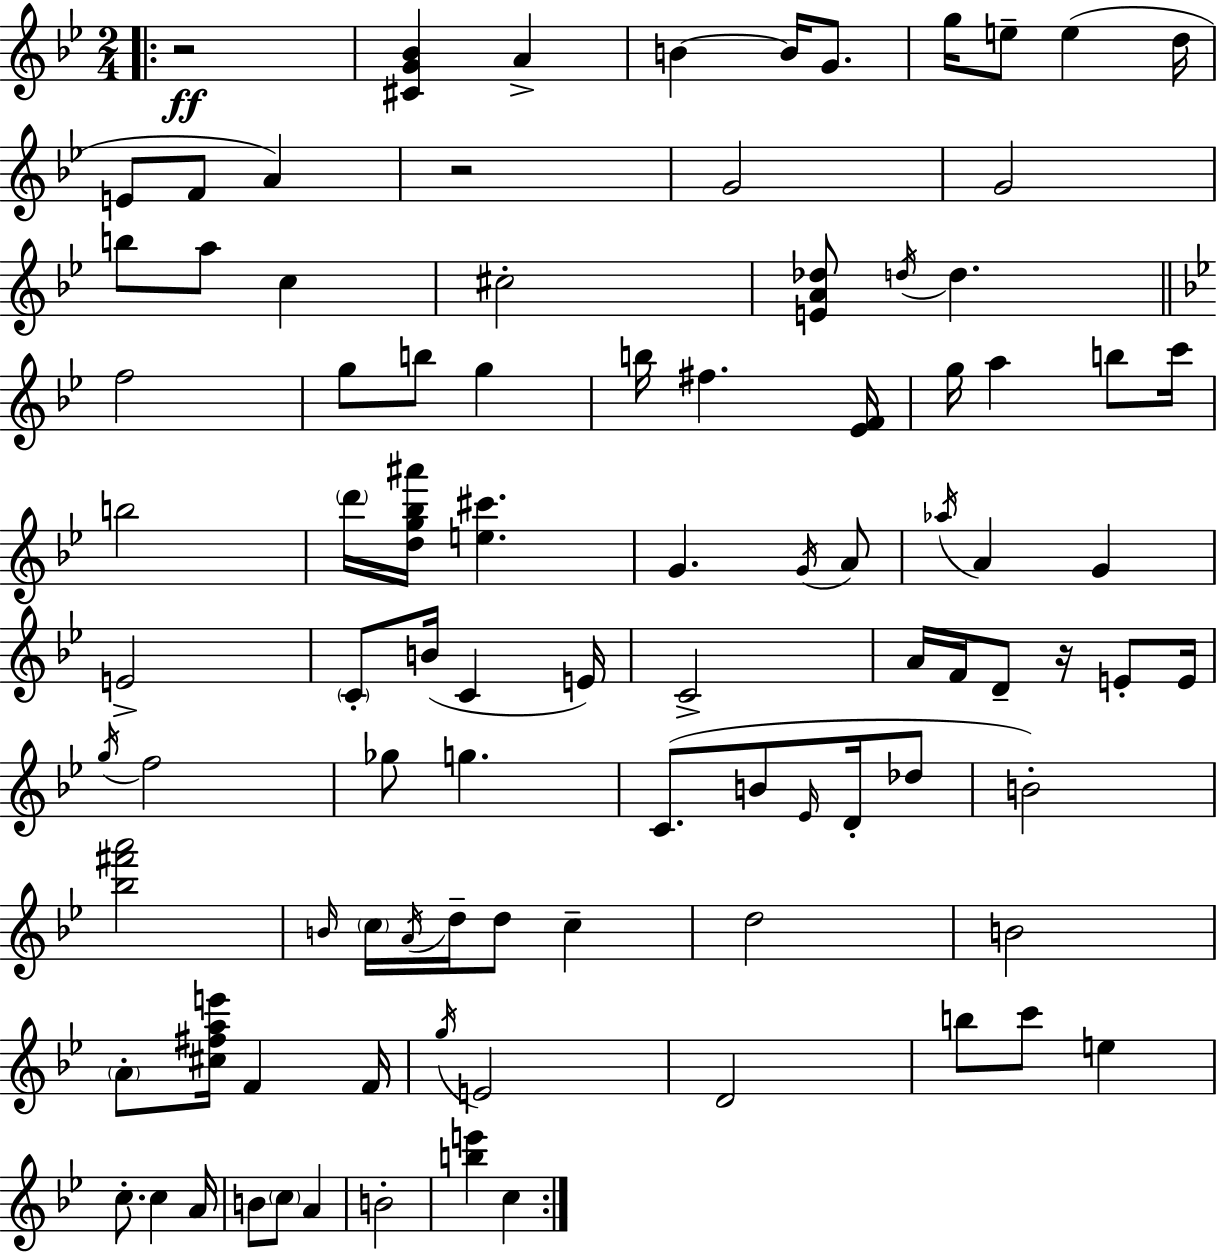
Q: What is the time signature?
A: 2/4